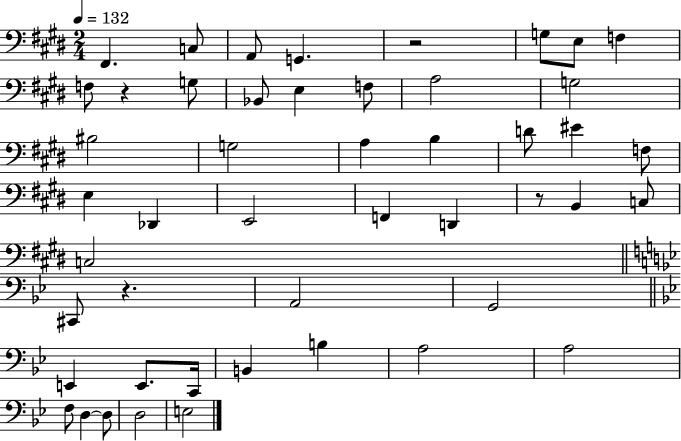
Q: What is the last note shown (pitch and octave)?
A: E3